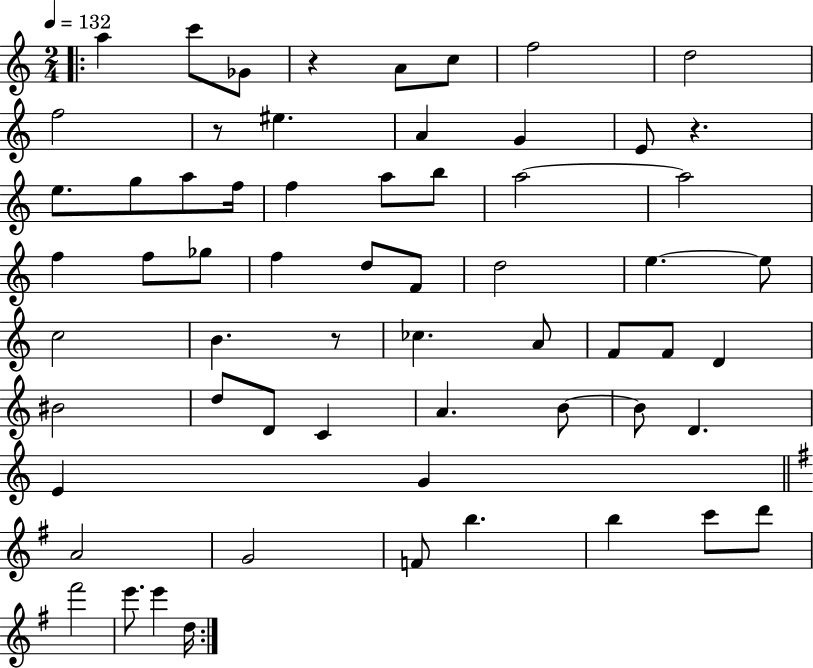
A5/q C6/e Gb4/e R/q A4/e C5/e F5/h D5/h F5/h R/e E#5/q. A4/q G4/q E4/e R/q. E5/e. G5/e A5/e F5/s F5/q A5/e B5/e A5/h A5/h F5/q F5/e Gb5/e F5/q D5/e F4/e D5/h E5/q. E5/e C5/h B4/q. R/e Cb5/q. A4/e F4/e F4/e D4/q B#4/h D5/e D4/e C4/q A4/q. B4/e B4/e D4/q. E4/q G4/q A4/h G4/h F4/e B5/q. B5/q C6/e D6/e F#6/h E6/e. E6/q D5/s